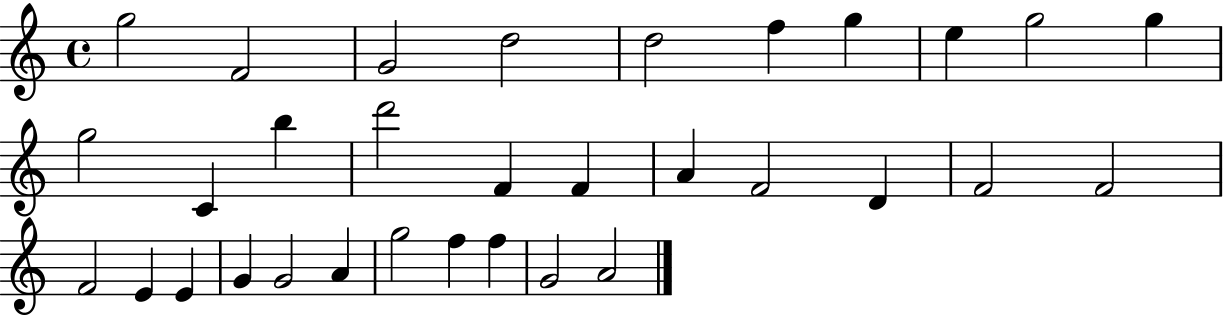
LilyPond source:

{
  \clef treble
  \time 4/4
  \defaultTimeSignature
  \key c \major
  g''2 f'2 | g'2 d''2 | d''2 f''4 g''4 | e''4 g''2 g''4 | \break g''2 c'4 b''4 | d'''2 f'4 f'4 | a'4 f'2 d'4 | f'2 f'2 | \break f'2 e'4 e'4 | g'4 g'2 a'4 | g''2 f''4 f''4 | g'2 a'2 | \break \bar "|."
}